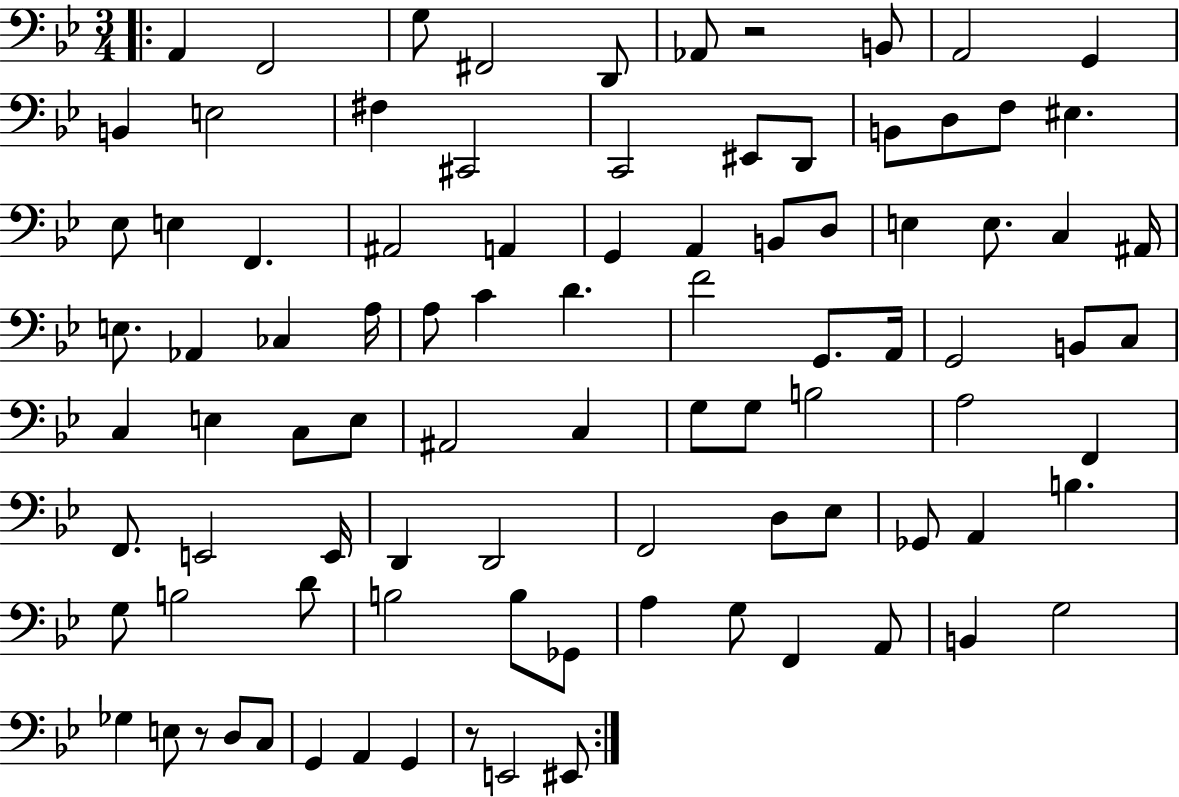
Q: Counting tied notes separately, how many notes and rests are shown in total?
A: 92